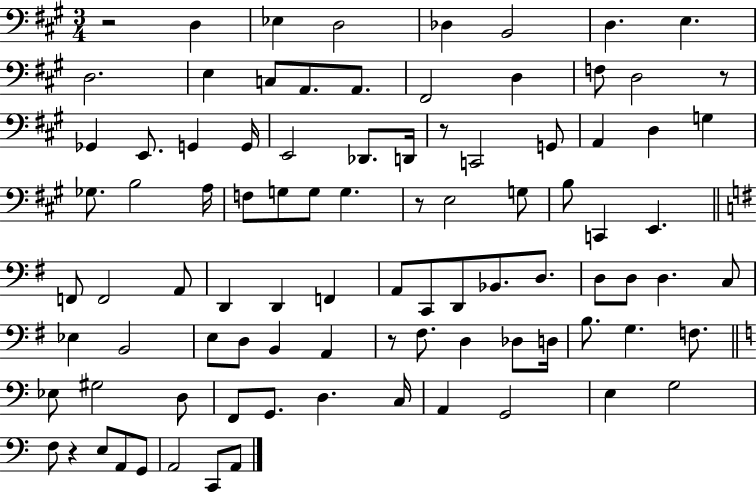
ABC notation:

X:1
T:
M:3/4
L:1/8
K:A clef=bass
z4 D,2 | _E,2 D,4 | _D,2 B,,4 | D,3 E,3 |
D,6 | E,2 =C, A,,3/2 A,,3/2 | F,,4 D,2 | =F, D,4 z |
_G,,2 E,,3/2 =G,,2 =G,,/2 | E,,4 _D,,3/2 =D,,/2 | z =C,,4 =G,, | A,,2 D,2 =G,2 |
_G,3/2 B,4 A,/2 | =F, =G, =G, =G,3 | z E,4 =G, | B, =C,,2 E,,3 ||
K:Em clef=bass
=F,, =F,,4 A,, | D,,2 D,,2 =F,,2 | A,, C,, D,, _B,,3/2 D,3/2 | D, D, D,3 C, |
_E,2 B,,4 | E, D, B,,2 A,,2 | z F,3/2 D,2 _D, =D,/2 | B,3/2 G,3 =F,3/2 ||
K:C clef=bass
_E, ^G,4 D, | F,, G,,3/2 D,3 C,/2 | A,,2 G,,4 | E,2 G,4 |
F, z2 E, A,, G,, | A,,4 C,, A,, |]